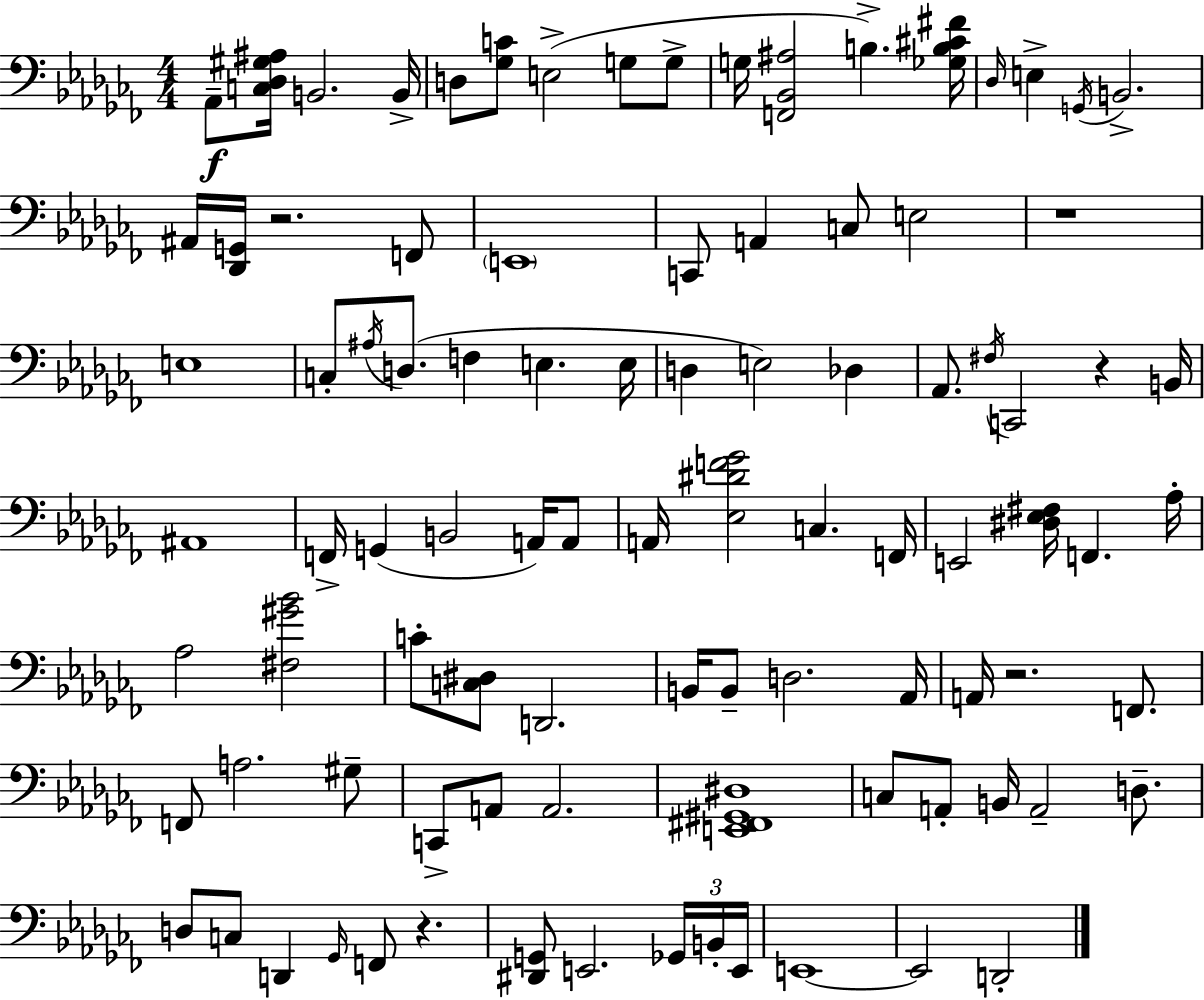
{
  \clef bass
  \numericTimeSignature
  \time 4/4
  \key aes \minor
  aes,8--\f <c des gis ais>16 b,2. b,16-> | d8 <ges c'>8 e2->( g8 g8-> | g16 <f, bes, ais>2 b4.->) <ges b cis' fis'>16 | \grace { des16 } e4-> \acciaccatura { g,16 } b,2.-> | \break ais,16 <des, g,>16 r2. f,8 | \parenthesize e,1 | c,8 a,4 c8 e2 | r1 | \break e1 | c8-. \acciaccatura { ais16 } d8.( f4 e4. e16 | d4 e2) des4 | aes,8. \acciaccatura { fis16 } c,2 r4 b,16 | \break ais,1 | f,16-> g,4( b,2 a,16) a,8 | a,16 <ees dis' f' ges'>2 c4. f,16 | e,2 <dis ees fis>16 f,4. aes16-. | \break aes2 <fis gis' bes'>2 | c'8-. <c dis>8 d,2. | b,16 b,8-- d2. aes,16 | a,16 r2. f,8. | \break f,8 a2. gis8-- | c,8-> a,8 a,2. | <e, fis, gis, dis>1 | c8 a,8-. b,16 a,2-- d8.-- | \break d8 c8 d,4 \grace { ges,16 } f,8 r4. | <dis, g,>8 e,2. \tuplet 3/2 { ges,16 b,16-. e,16 } | e,1~ | e,2 d,2-. | \break \bar "|."
}